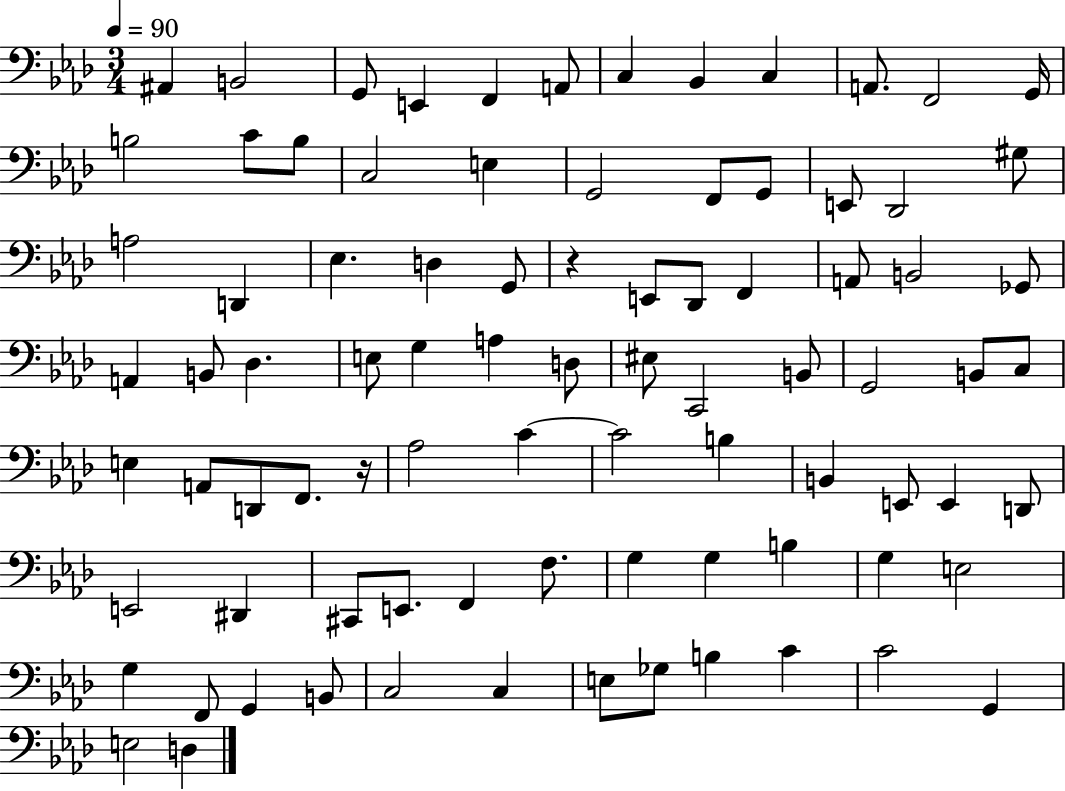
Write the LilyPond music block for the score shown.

{
  \clef bass
  \numericTimeSignature
  \time 3/4
  \key aes \major
  \tempo 4 = 90
  ais,4 b,2 | g,8 e,4 f,4 a,8 | c4 bes,4 c4 | a,8. f,2 g,16 | \break b2 c'8 b8 | c2 e4 | g,2 f,8 g,8 | e,8 des,2 gis8 | \break a2 d,4 | ees4. d4 g,8 | r4 e,8 des,8 f,4 | a,8 b,2 ges,8 | \break a,4 b,8 des4. | e8 g4 a4 d8 | eis8 c,2 b,8 | g,2 b,8 c8 | \break e4 a,8 d,8 f,8. r16 | aes2 c'4~ | c'2 b4 | b,4 e,8 e,4 d,8 | \break e,2 dis,4 | cis,8 e,8. f,4 f8. | g4 g4 b4 | g4 e2 | \break g4 f,8 g,4 b,8 | c2 c4 | e8 ges8 b4 c'4 | c'2 g,4 | \break e2 d4 | \bar "|."
}